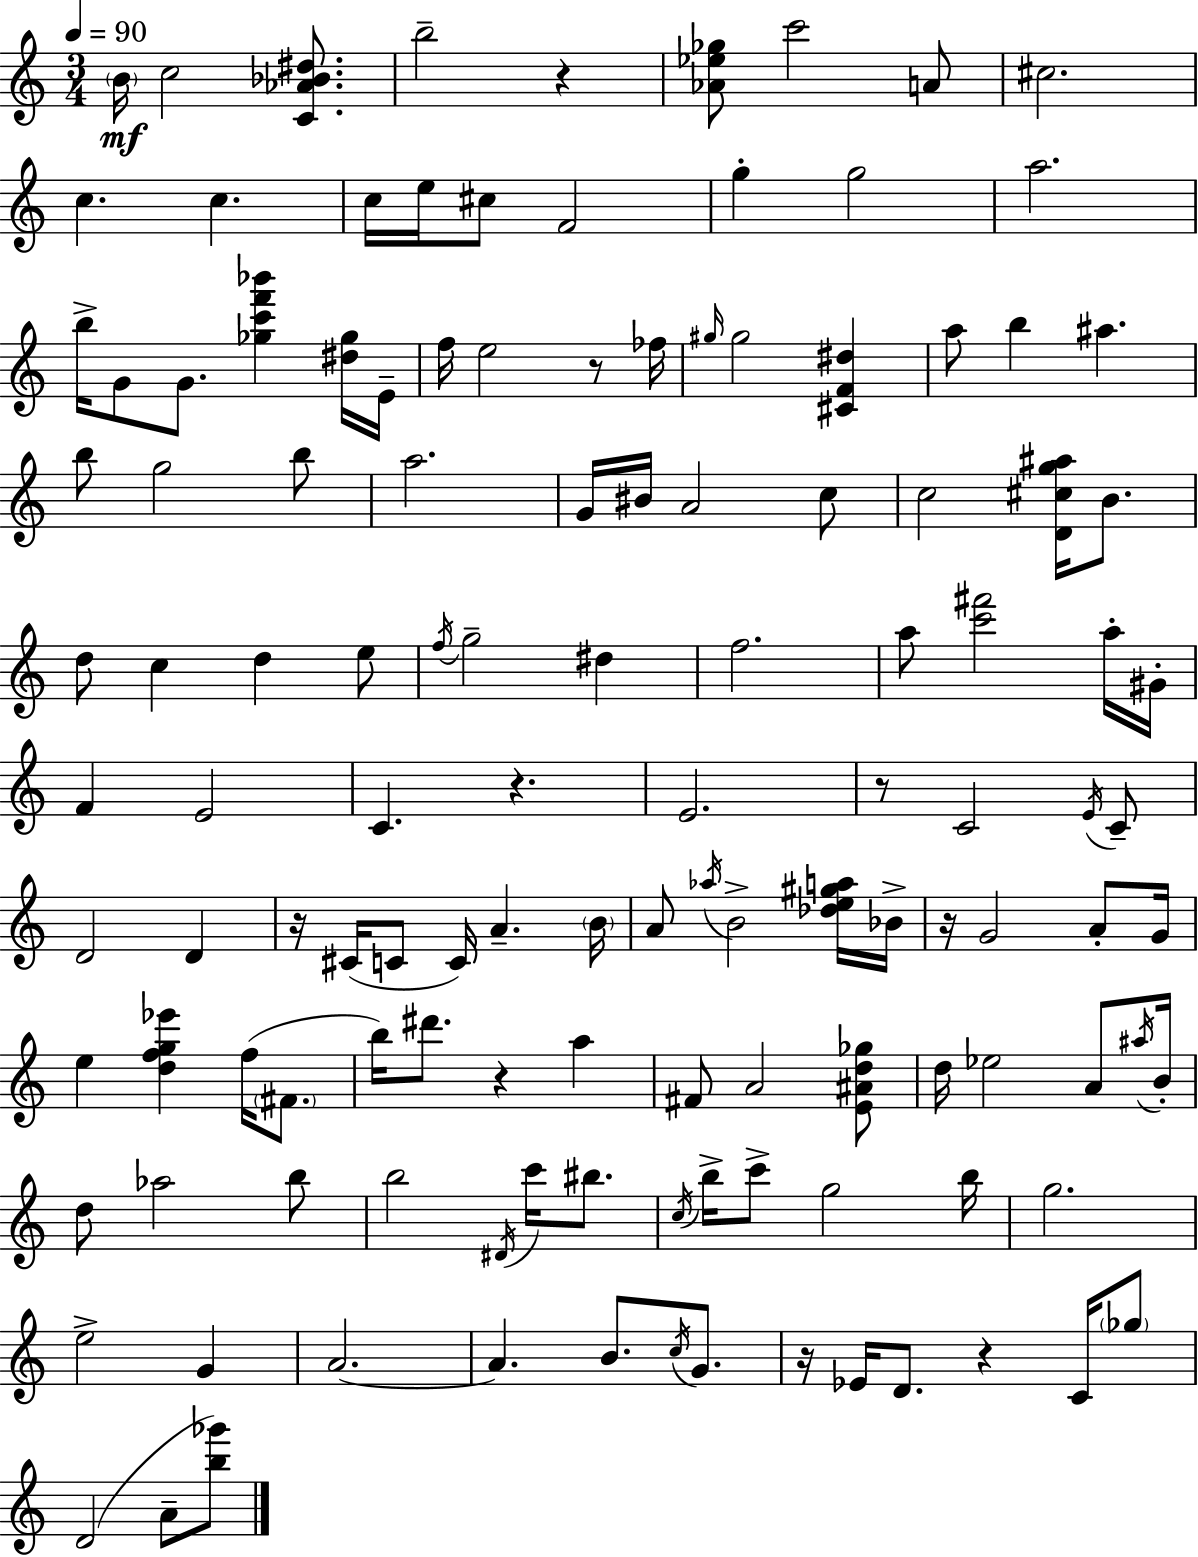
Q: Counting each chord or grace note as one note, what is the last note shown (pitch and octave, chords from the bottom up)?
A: [B5,Gb6]